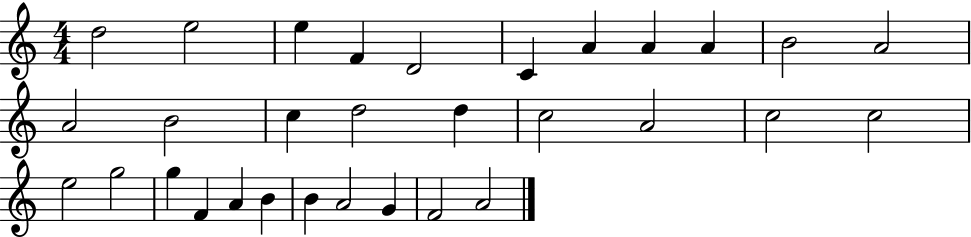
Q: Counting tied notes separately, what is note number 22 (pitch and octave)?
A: G5